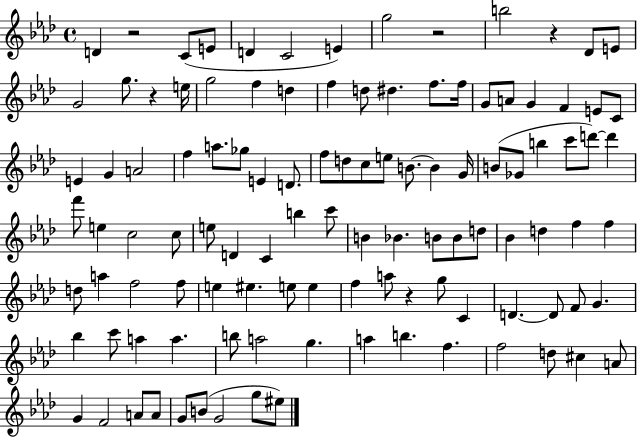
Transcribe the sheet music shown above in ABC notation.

X:1
T:
M:C
L:1/8
K:Ab
=D2 z4 (C =E | =D2 C4 =E2) | g4 z4 | =b4 z2 D =E |
G4 g3/2 z2 =e/2 | g4 f2 =d2 | f2 =d ^d3 f3/2 f/2 | G =A G2 F2 =E C |
=E2 G2 =A4 | f2 =a3/2 _g =E2 =D3/2 | f =d c =e =B3/2- =B2 G/2 | (=B _G =b2 c' =d'-) =d'2 |
f' =e2 c4 c | =e =D2 C2 =b2 c' | =B2 _B3 =B =B =d | B2 =d2 f2 f2 |
=d =a2 f4 f | =e2 ^e3 =e =e2 | f2 =a z2 g C2 | =D3- =D F G3 |
b2 c' =a2 =a3 | =b =a4 g3 | =a2 =b3 f3 | f4 =d ^c2 =A |
G2 F4 =A =A | G (=B G4 g ^e) |]